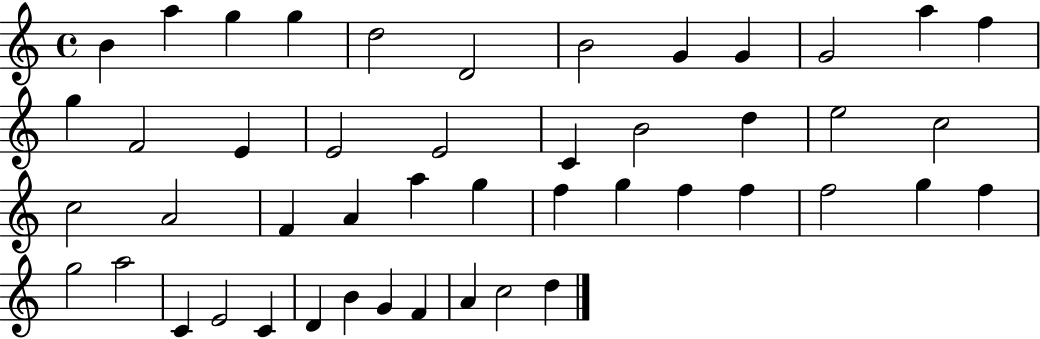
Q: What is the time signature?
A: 4/4